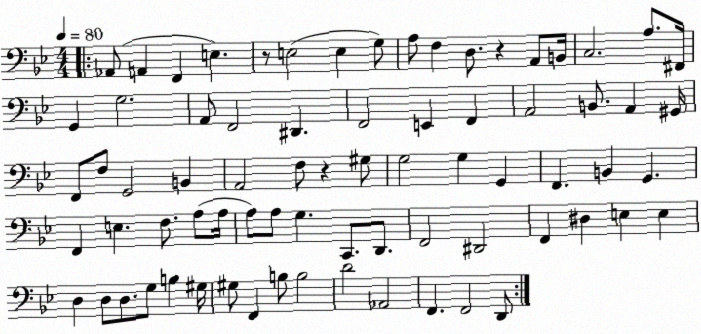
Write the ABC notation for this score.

X:1
T:
M:4/4
L:1/8
Q:1/4=80
K:Bb clef=bass
|: (_A,, =A,,2 F,,2 =E,3) | z (=E,4 =E,2 G,) | A, F,2 D,3/2 z2 A,, =B,,/2 | C,6 A,3/2 ^F,,/2 |
G,,2 G,6 | A,, F,,4 ^D,,3 | F,,4 =E,,2 F,,2 | A,,4 =B,,3/2 A,,2 ^G,,/2 |
F,, F, G,,4 =B,,2 | A,,4 F, z2 ^G, | G,4 G,2 G,,2 | F,,3 =B,,2 G,,3 |
F,,2 =E,3 F,3/2 (A, A,/2 | A,) A, G,3 C,,3/2 D,,3/2 | F,,4 ^D,,4 | F,,2 ^D,2 =E,2 =E,2 |
D,2 D, D,3/2 G, =B,2 ^G,/2 | ^G, F,,2 =B, =B,4 | D4 _A,,4 | F,,3 F,,4 D,, :|